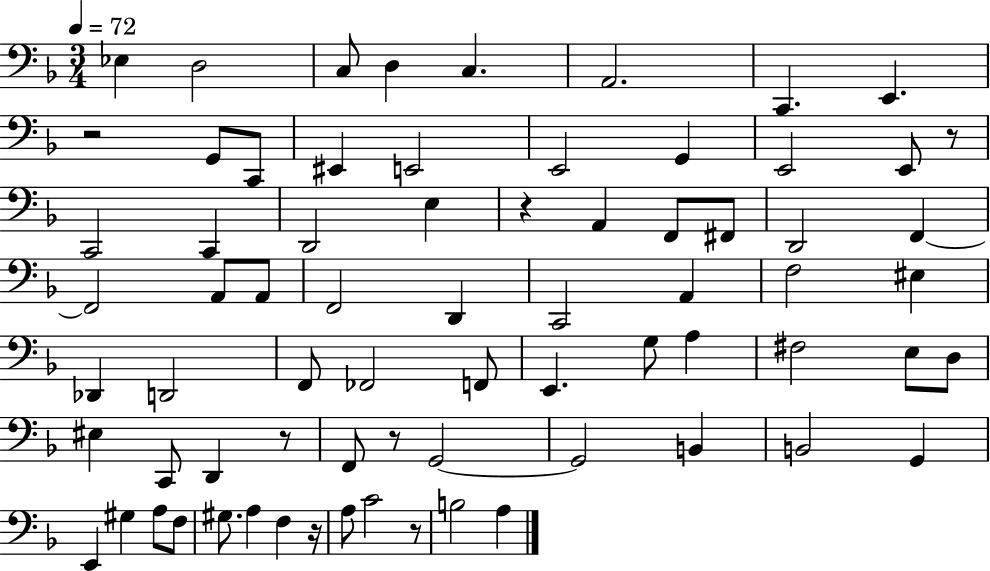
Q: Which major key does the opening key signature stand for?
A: F major